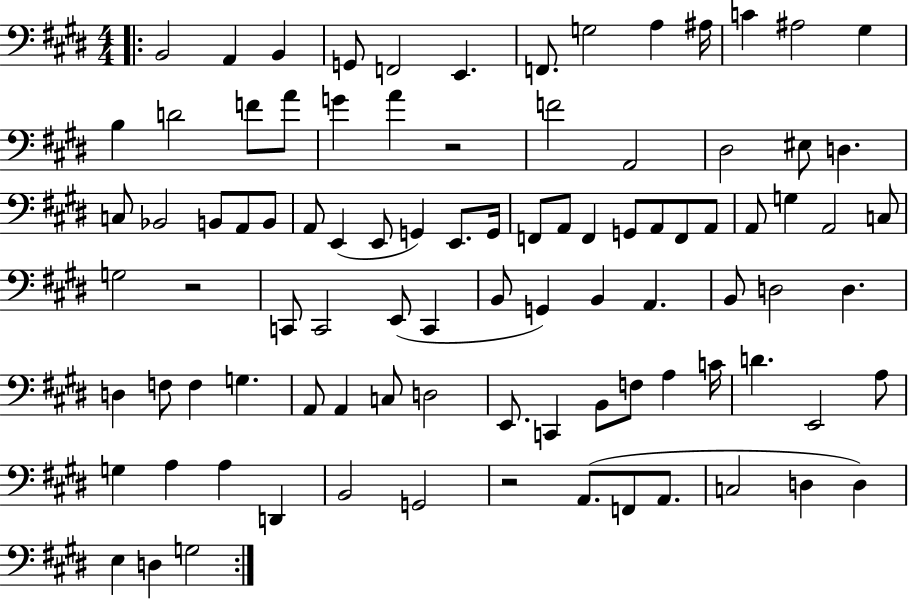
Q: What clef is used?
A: bass